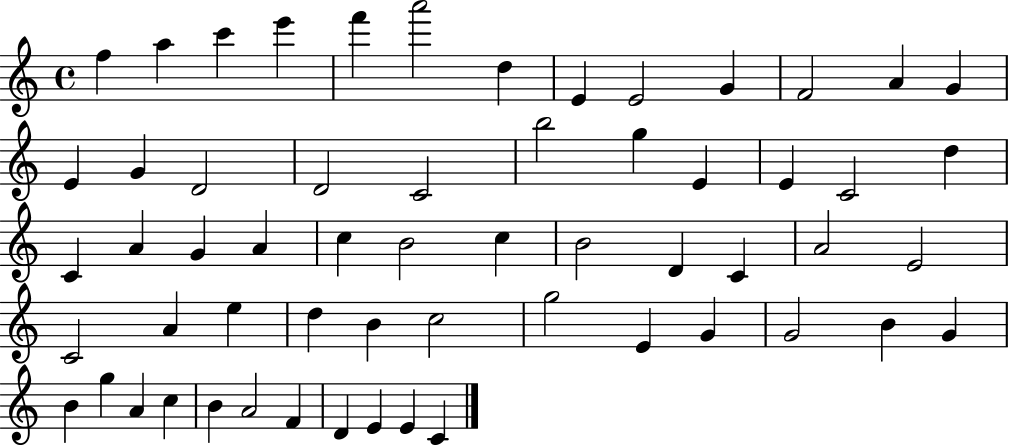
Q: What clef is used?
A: treble